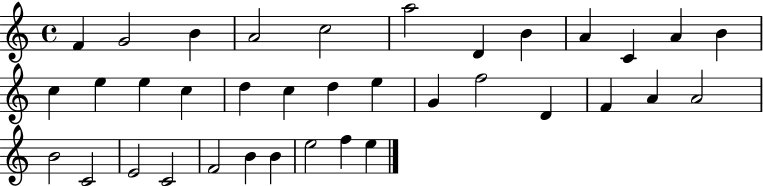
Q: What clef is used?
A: treble